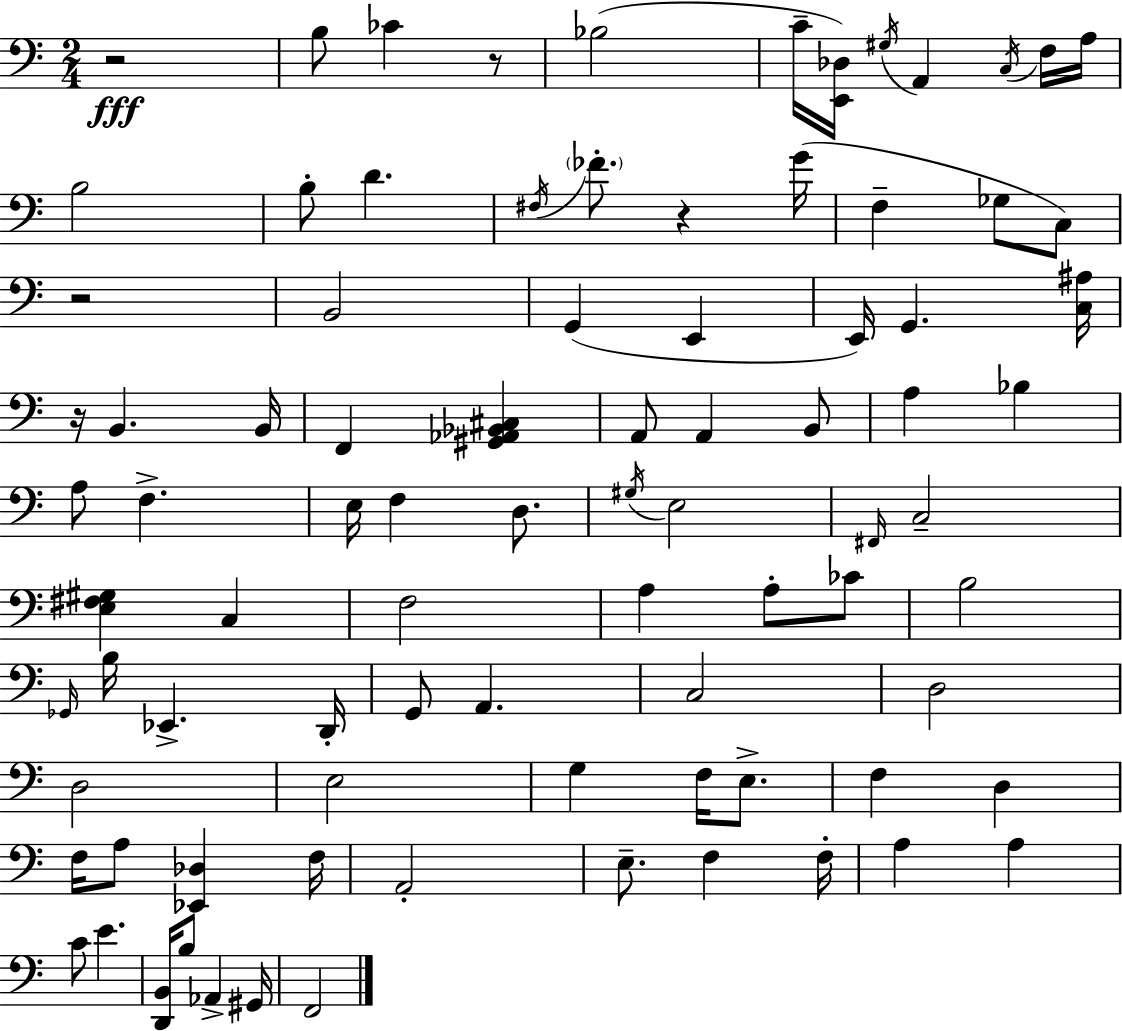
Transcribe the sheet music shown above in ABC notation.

X:1
T:
M:2/4
L:1/8
K:C clef=bass
!fff!z4 | B, _C2 z | (_B,4 | !tenuto!C/2 [E,,_D,]/2) {/^G,/2} A,,2 {/C,/2} F,/2 A,/2 |
B,4 | .B, D3 | {/^F,/2} ._F3/2 z2 (G/2 | !tenuto!F,2 _G, C,) |
z4 | B,,4 | (G,,2 E,,2 | E,,/2) G,,3 [C,^A,]/2 |
z/2 B,,3 B,,/2 | F,,2 [^G,,_A,,_B,,^C,]2 | A,, A,,2 B,, | A,2 _B,2 |
A, !accent!F,3 | E,/2 F,2 D,3/2 | {/^G,/2} E,4 | {^F,,/2} !tenuto!C,4 |
[E,^F,^G,]2 C,2 | F,4 | A,2 .A, _C | B,4 |
{_G,,/2} B,/2 !accent!_E,,3 .D,,/2 | G,, A,,3 | C,4 | D,4 |
D,4 | E,4 | G,2 F,/2 !accent!E,3/2 | F,2 D,2 |
F,/2 A, [_E,,_D,]2 F,/2 | .A,,4 | !tenuto!E,3/2 F,2 .F,/2 | A,2 A,2 |
C E3 | [D,,B,,]/2 B, !accent!_A,,2 ^G,,/2 | F,,4 |]